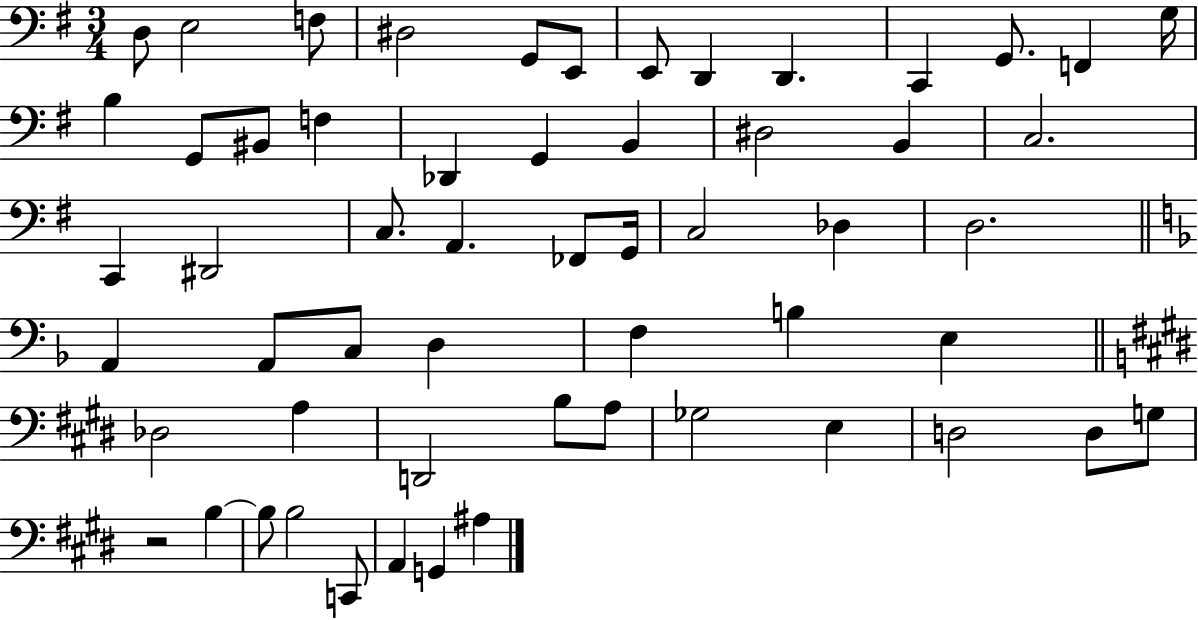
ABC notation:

X:1
T:
M:3/4
L:1/8
K:G clef=bass
D, E,4 =F, | ^D,4 G,, E,, | E,, D,,2 D,,3 | C,,2 G,,3/2 =F,,2 G,/2 |
B,2 G,, ^B,, =F,2 | _D,,2 G,,2 B,,2 | ^D,4 B,,2 | C,6 |
C,,2 ^D,,4 | C,3/2 A,,3 _F,, G,,/2 | C,4 _D,2 | D,6 ||
K:F clef=bass
A,,2 A,, C, D,2 | F,2 =B,2 E,2 ||
K:E clef=bass
_D,4 A,2 | =D,,4 B, A, | _G,4 E,2 | =D,4 =D, =G, |
z4 B,2- | B, B,4 =C,, | A,,2 =G,,2 ^A,2 |]